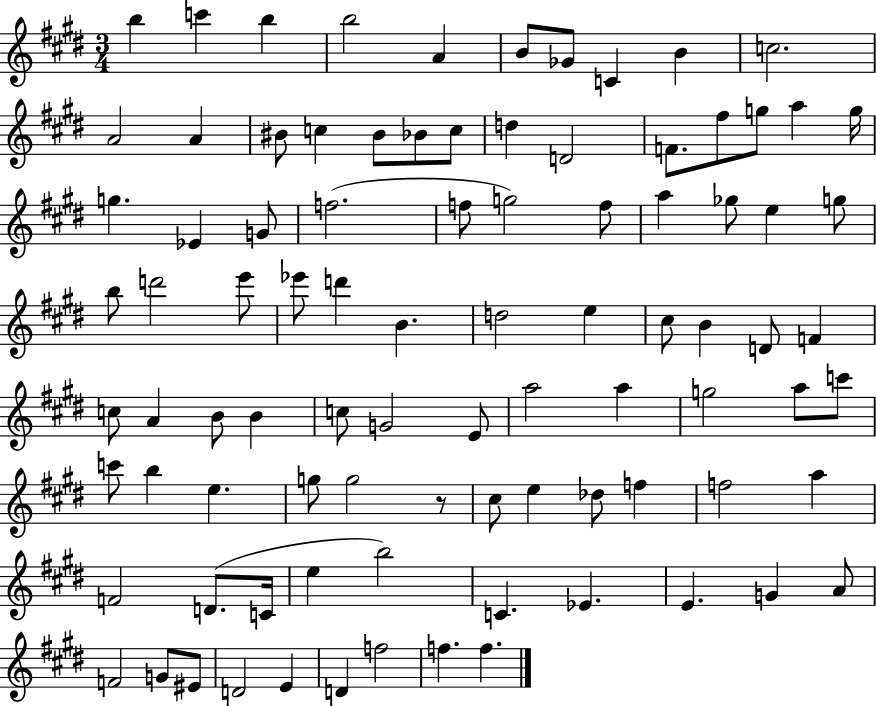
X:1
T:
M:3/4
L:1/8
K:E
b2 =c'2 b2 | b4 A2 | B _G =C2 B2 | =c6 |
A4 A2 | ^B =c2 ^B _B =c | =d2 =D4 | =F3/2 ^f =g a2 =g/2 |
=g3 _E2 =G | (=f6 | =f =g4) =f | a2 _g e2 =g |
b =d'4 e' | _e' =d'2 B3 | =d4 e2 | c B2 =D =F2 |
=c A2 B B2 | =c =G4 E | a4 a2 | =g4 a =c' |
=c' b2 e3 | =g =g4 z | c e2 _d =f2 | =f4 a2 |
=F4 (=D3/2 =C/2 | e2 b4) | =C3 _E3 | E3 =G2 A |
=F4 =G ^E | =D4 E2 | =D2 =f4 | =f3 =f3 |]